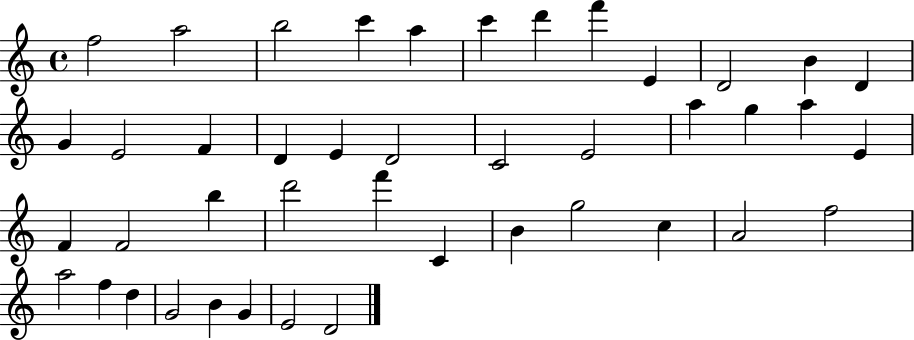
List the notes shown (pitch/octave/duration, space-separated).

F5/h A5/h B5/h C6/q A5/q C6/q D6/q F6/q E4/q D4/h B4/q D4/q G4/q E4/h F4/q D4/q E4/q D4/h C4/h E4/h A5/q G5/q A5/q E4/q F4/q F4/h B5/q D6/h F6/q C4/q B4/q G5/h C5/q A4/h F5/h A5/h F5/q D5/q G4/h B4/q G4/q E4/h D4/h